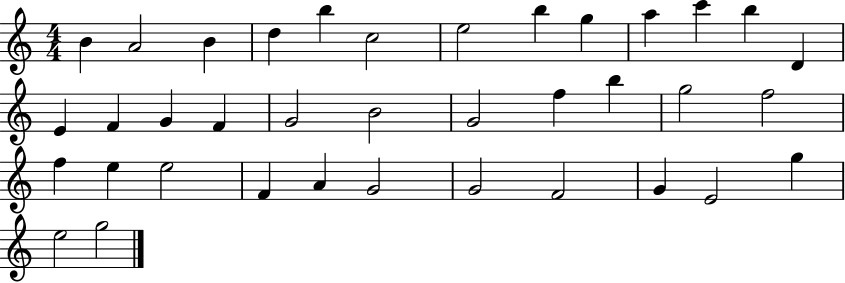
{
  \clef treble
  \numericTimeSignature
  \time 4/4
  \key c \major
  b'4 a'2 b'4 | d''4 b''4 c''2 | e''2 b''4 g''4 | a''4 c'''4 b''4 d'4 | \break e'4 f'4 g'4 f'4 | g'2 b'2 | g'2 f''4 b''4 | g''2 f''2 | \break f''4 e''4 e''2 | f'4 a'4 g'2 | g'2 f'2 | g'4 e'2 g''4 | \break e''2 g''2 | \bar "|."
}